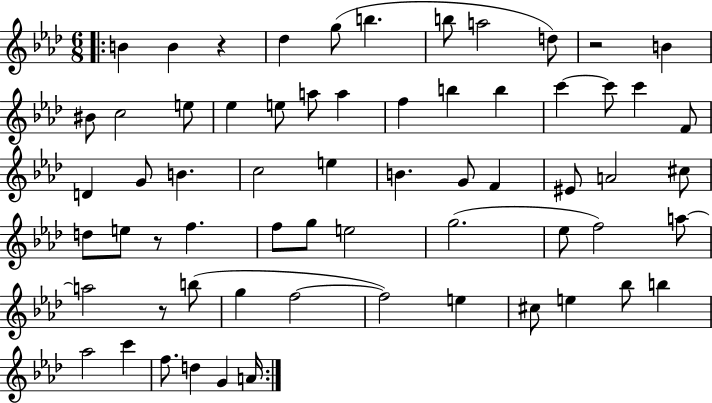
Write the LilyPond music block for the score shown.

{
  \clef treble
  \numericTimeSignature
  \time 6/8
  \key aes \major
  \repeat volta 2 { \bar ".|:" b'4 b'4 r4 | des''4 g''8( b''4. | b''8 a''2 d''8) | r2 b'4 | \break bis'8 c''2 e''8 | ees''4 e''8 a''8 a''4 | f''4 b''4 b''4 | c'''4~ c'''8 c'''4 f'8 | \break d'4 g'8 b'4. | c''2 e''4 | b'4. g'8 f'4 | eis'8 a'2 cis''8 | \break d''8 e''8 r8 f''4. | f''8 g''8 e''2 | g''2.( | ees''8 f''2) a''8~ | \break a''2 r8 b''8( | g''4 f''2~ | f''2) e''4 | cis''8 e''4 bes''8 b''4 | \break aes''2 c'''4 | f''8. d''4 g'4 a'16 | }
}